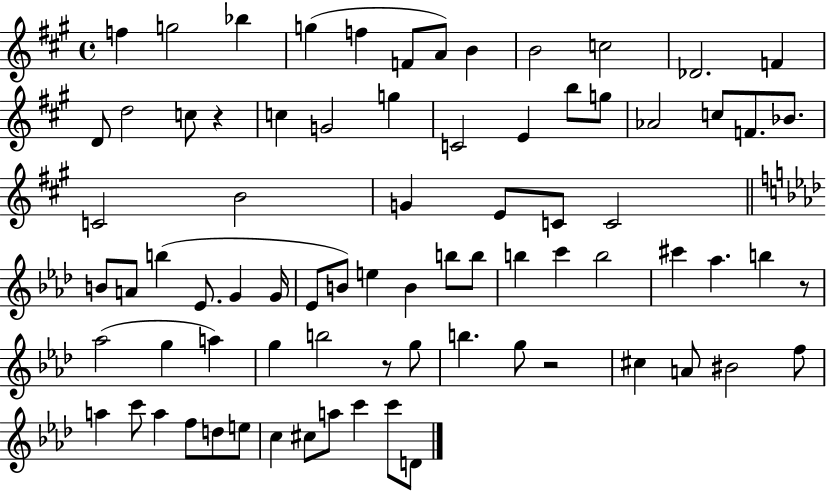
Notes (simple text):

F5/q G5/h Bb5/q G5/q F5/q F4/e A4/e B4/q B4/h C5/h Db4/h. F4/q D4/e D5/h C5/e R/q C5/q G4/h G5/q C4/h E4/q B5/e G5/e Ab4/h C5/e F4/e. Bb4/e. C4/h B4/h G4/q E4/e C4/e C4/h B4/e A4/e B5/q Eb4/e. G4/q G4/s Eb4/e B4/e E5/q B4/q B5/e B5/e B5/q C6/q B5/h C#6/q Ab5/q. B5/q R/e Ab5/h G5/q A5/q G5/q B5/h R/e G5/e B5/q. G5/e R/h C#5/q A4/e B#4/h F5/e A5/q C6/e A5/q F5/e D5/e E5/e C5/q C#5/e A5/e C6/q C6/e D4/e